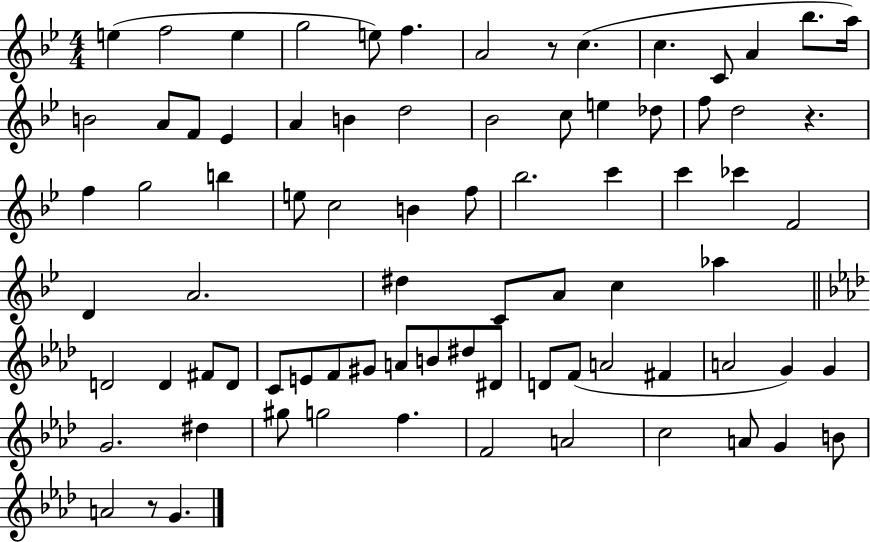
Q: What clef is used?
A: treble